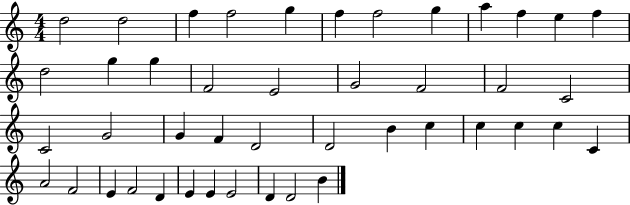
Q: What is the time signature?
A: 4/4